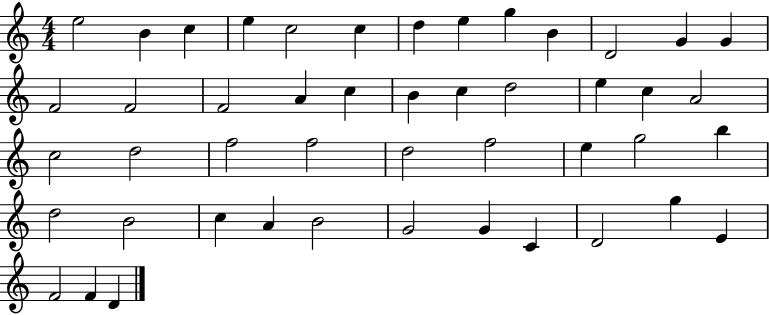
X:1
T:
M:4/4
L:1/8
K:C
e4 B2 c2 | e2 c4 c2 | d2 e2 g2 B2 | D4 G2 G2 |
F4 F4 | F4 A2 c2 | B2 c2 d4 | e2 c2 A4 |
c4 d4 | f4 f4 | d4 f4 | e2 g4 b2 |
d4 B4 | c2 A2 B4 | G4 G2 C2 | D4 g2 E2 |
F4 F2 D2 |]